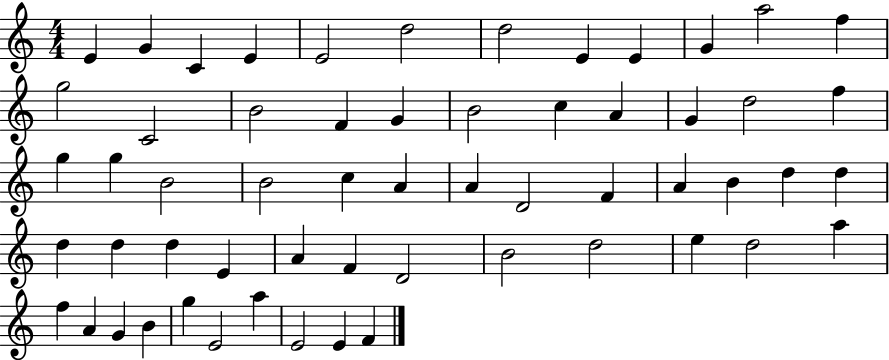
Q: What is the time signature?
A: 4/4